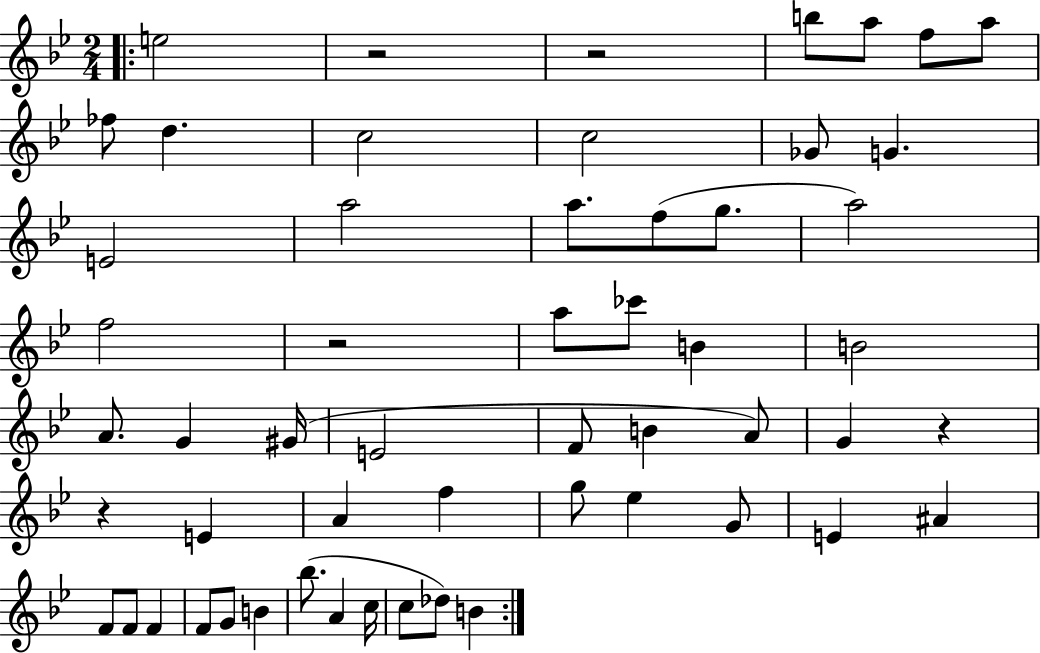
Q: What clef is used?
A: treble